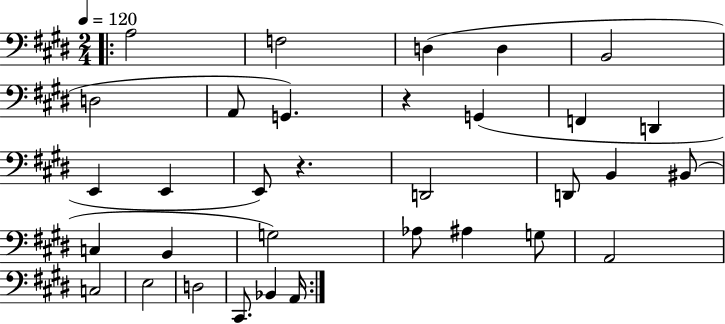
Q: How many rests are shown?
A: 2